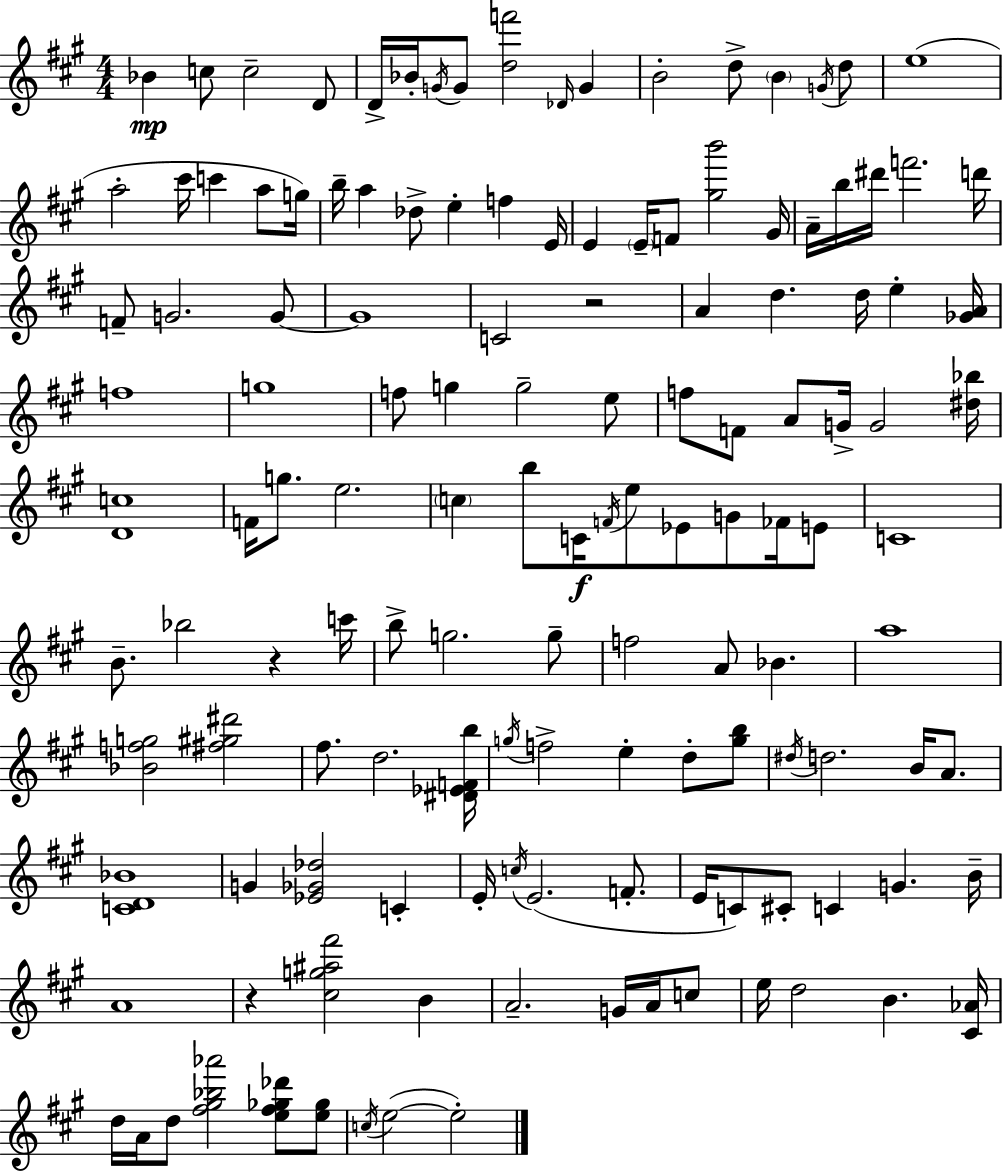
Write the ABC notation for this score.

X:1
T:
M:4/4
L:1/8
K:A
!mp!_B2 =c !tenuto!=c4 D | !accent!D/2 ._B/2 {/=G/2} =G [d=f']4 {_D/2} =G2 | .B4 !accent!d B2 {/=G/2} d | (e8 |
.a4 c'/2 =c'2 a =g/2) | !tenuto!b/2 a2 !accent!_d .e2 =f2 E/2 | E2 !tenuto!E/2 =F [gb']4 G/2 | !tenuto!A/2 b/2 ^d'/2 =f'6 =d'/2 |
!tenuto!=F =G6 =G- | =G8 | =C4 z4 | A2 d3 d/2 .e2 [_GA]/2 |
=f8 | =g8 | =f =g2 !tenuto!=g4 e | =f =F A !accent!=G/2 =G4 [^d_b]/2 |
[D=c]8 | =F/2 =g3/2 e6 | =c2 b !f!=C/2 {/=F/2} e _E =G _F/2 =E | =C8 |
!tenuto!B3/2 _b4 z2 =c'/2 | !accent!b =g6 !tenuto!=g | =f4 A _B3 | a8 |
[_B=f=g]4 [^f^g^d']4 | f3/2 d6 [^D_E=Fb]/2 | {/=g/2} !accent!=f4 .e2 .d [=gb] | {/^d/2} =d6 B/2 A3/2 |
[=CD_B]8 | =G2 [_E_G_d]4 .=C2 | .E/2 {/=c/2} (E6 .=F3/2 | E/2 =C) .^C =C2 =G3 !tenuto!B/2 |
A8 | z2 [c=g^af']4 B2 | !tenuto!A6 =G/2 A/2 =c | e/2 d4 B3 [C_A]/2 |
d/2 A/2 d [fg_b_a']4 [ef_g_d'] [e_g] | {/=c/2} (e4- .e4) |]